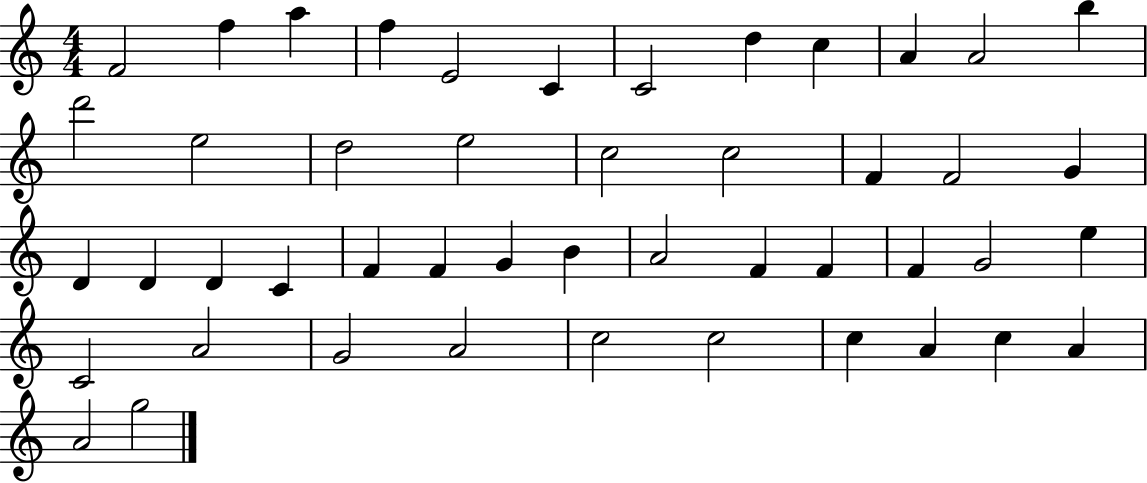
F4/h F5/q A5/q F5/q E4/h C4/q C4/h D5/q C5/q A4/q A4/h B5/q D6/h E5/h D5/h E5/h C5/h C5/h F4/q F4/h G4/q D4/q D4/q D4/q C4/q F4/q F4/q G4/q B4/q A4/h F4/q F4/q F4/q G4/h E5/q C4/h A4/h G4/h A4/h C5/h C5/h C5/q A4/q C5/q A4/q A4/h G5/h